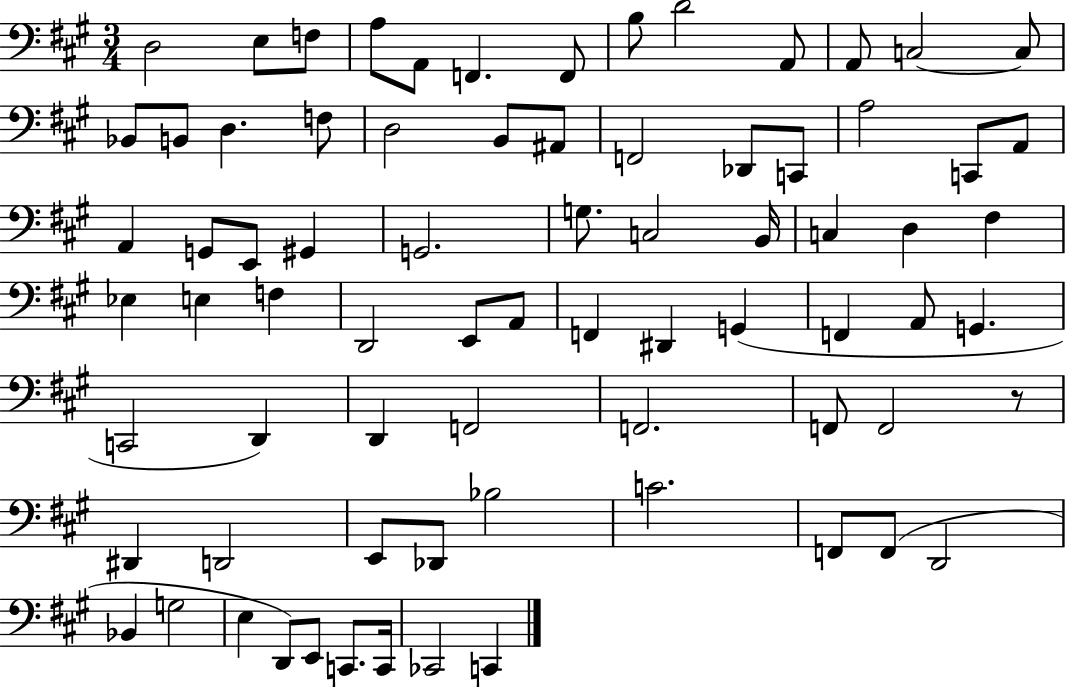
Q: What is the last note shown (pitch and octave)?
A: C2